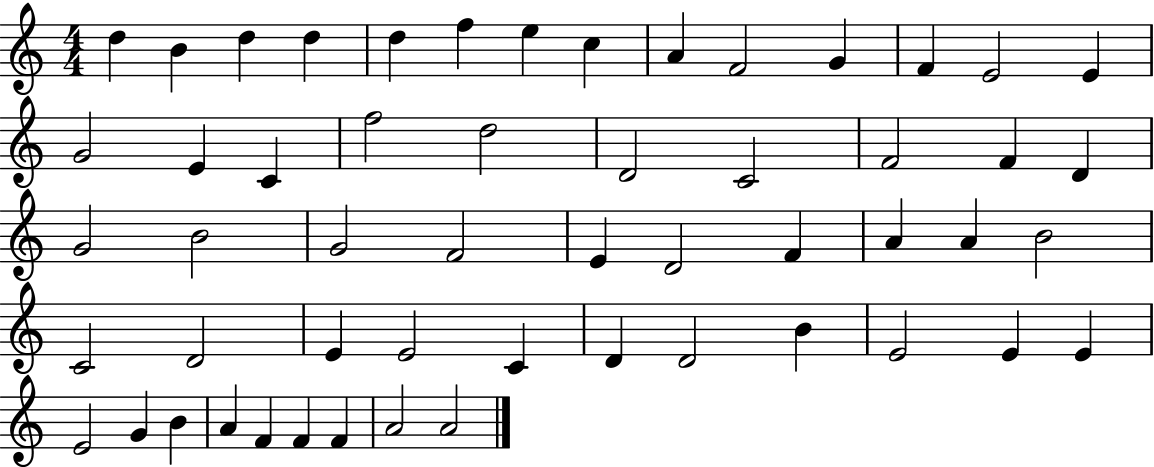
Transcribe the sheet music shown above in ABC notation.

X:1
T:
M:4/4
L:1/8
K:C
d2 B2 d2 d2 | d2 f2 e2 c2 | A2 F4 G2 | F2 E4 E2 |
G4 E2 C2 | f4 d4 | D4 C4 | F4 F2 D2 |
G4 B4 | G4 F4 | E2 D4 F2 | A2 A2 B4 |
C4 D4 | E2 E4 C2 | D2 D4 B2 | E4 E2 E2 |
E4 G2 B2 | A2 F2 F2 F2 | A4 A4 |]